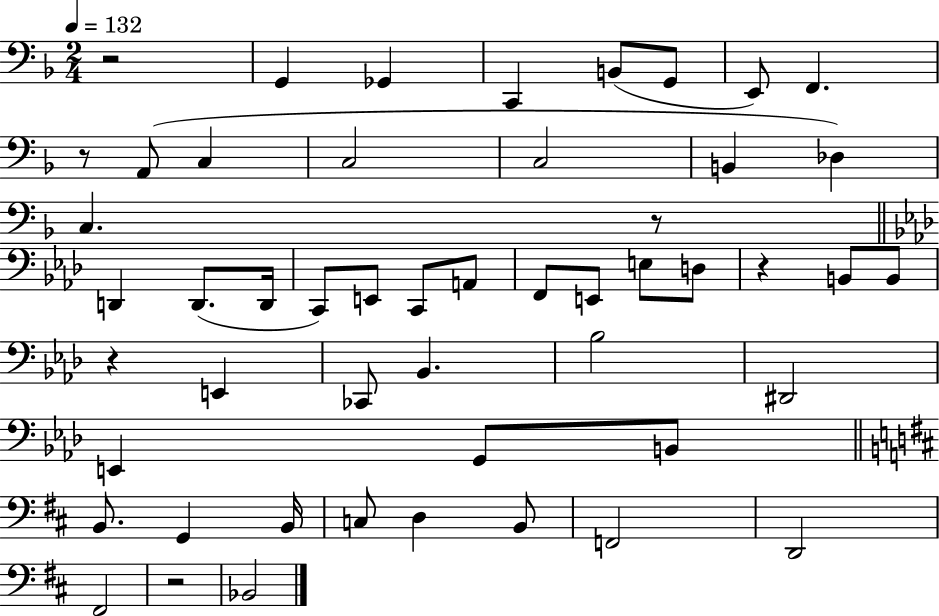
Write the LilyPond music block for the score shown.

{
  \clef bass
  \numericTimeSignature
  \time 2/4
  \key f \major
  \tempo 4 = 132
  r2 | g,4 ges,4 | c,4 b,8( g,8 | e,8) f,4. | \break r8 a,8( c4 | c2 | c2 | b,4 des4) | \break c4. r8 | \bar "||" \break \key f \minor d,4 d,8.( d,16 | c,8) e,8 c,8 a,8 | f,8 e,8 e8 d8 | r4 b,8 b,8 | \break r4 e,4 | ces,8 bes,4. | bes2 | dis,2 | \break e,4 g,8 b,8 | \bar "||" \break \key b \minor b,8. g,4 b,16 | c8 d4 b,8 | f,2 | d,2 | \break fis,2 | r2 | bes,2 | \bar "|."
}